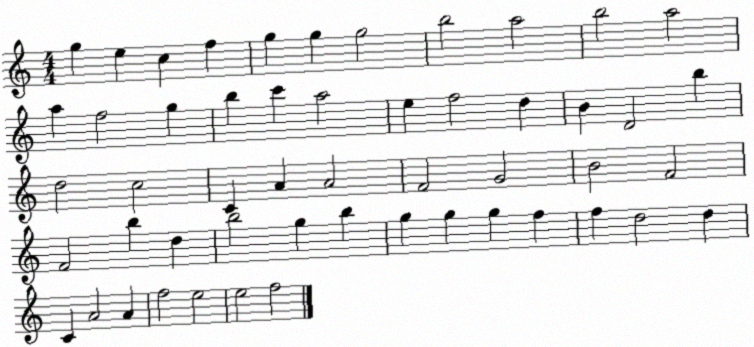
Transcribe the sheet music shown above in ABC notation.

X:1
T:
M:4/4
L:1/8
K:C
g2 e2 c2 f2 | g2 g2 g4 | b4 a4 | b4 a4 |
a2 f4 g2 | b2 c'2 a4 | e2 f4 d2 | B2 D4 b2 |
d4 c4 | C2 A2 A4 | F4 G4 | B4 F4 |
F4 b2 d2 | b4 g2 b2 | g2 g2 g2 f2 | f2 d4 d2 |
C2 A4 A2 | f4 e4 | e4 f4 |]